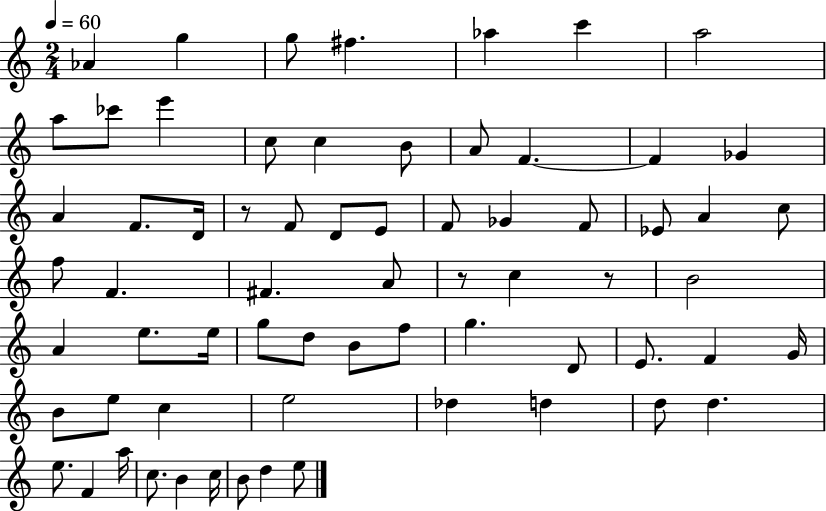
X:1
T:
M:2/4
L:1/8
Q:1/4=60
K:C
_A2 g2 | g ^f3 | _a2 c'2 | a4 |
a _c' e'2 | c c2 B | A F3- | F2 _G2 |
A2 F3/2 D/2 | z F D E | F _G2 F | _E A2 c |
f F3 | ^F3 A | z c2 z | B4 |
A2 e3/2 e/2 | g d B f | g3 D | E3/2 F2 G/2 |
B e c2 | e4 | _d2 =d2 | d d3 |
e3/2 F2 a/2 | c3/2 B2 c/2 | B d2 e |]